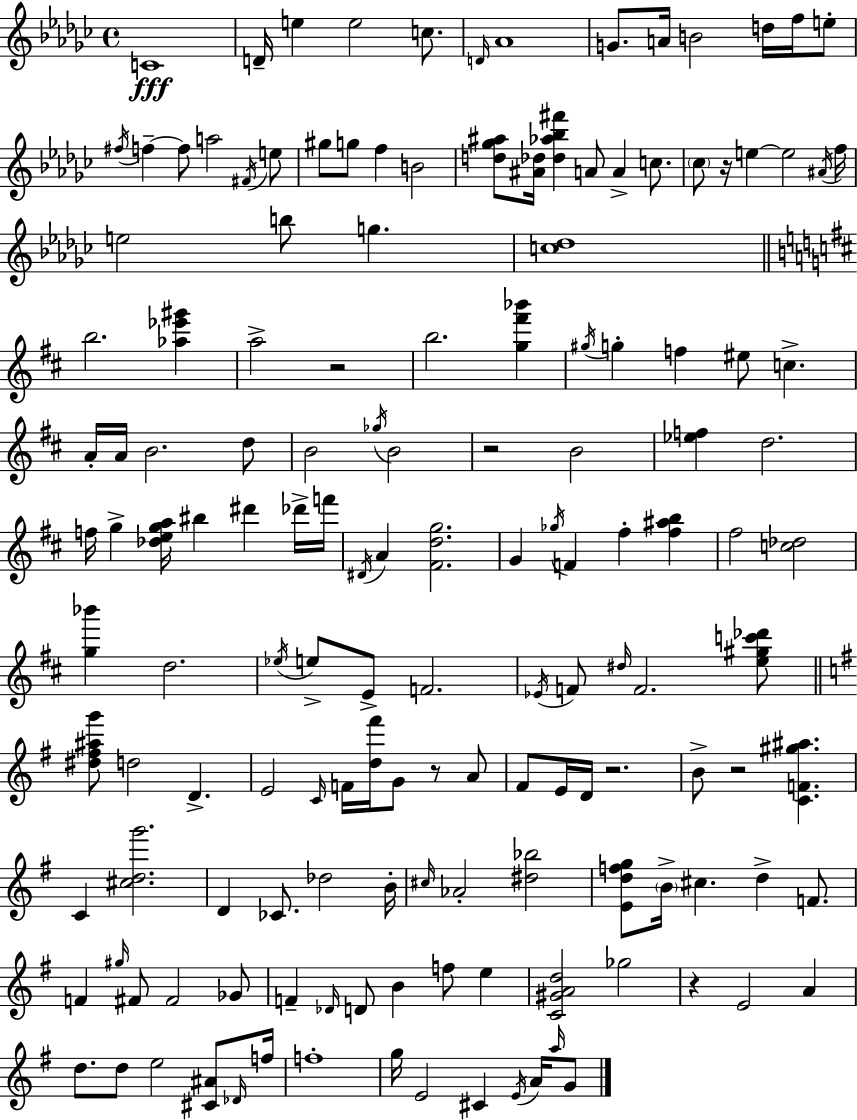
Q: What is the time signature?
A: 4/4